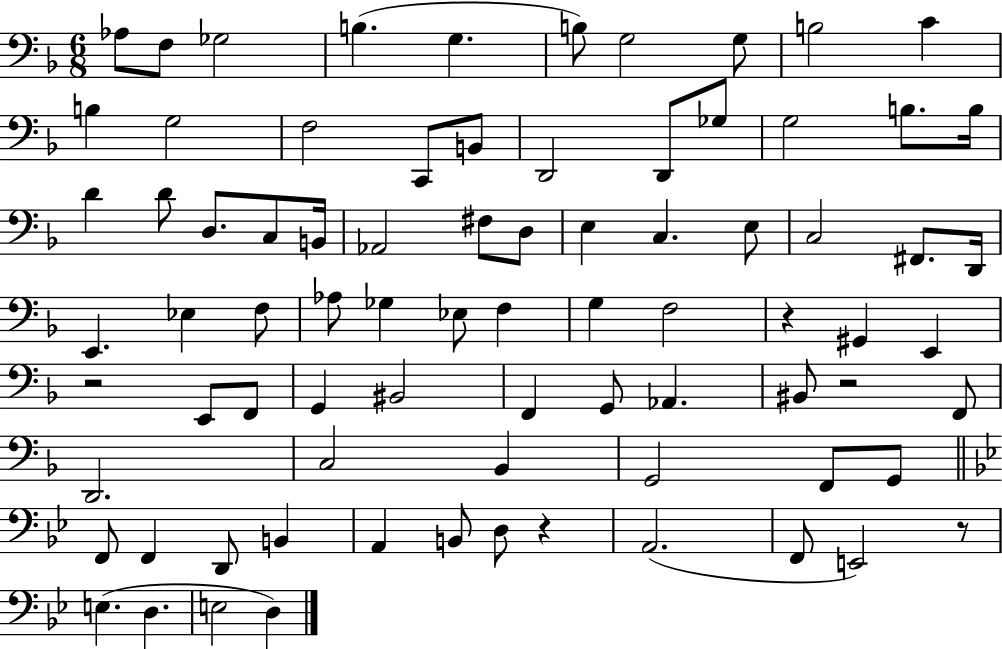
{
  \clef bass
  \numericTimeSignature
  \time 6/8
  \key f \major
  aes8 f8 ges2 | b4.( g4. | b8) g2 g8 | b2 c'4 | \break b4 g2 | f2 c,8 b,8 | d,2 d,8 ges8 | g2 b8. b16 | \break d'4 d'8 d8. c8 b,16 | aes,2 fis8 d8 | e4 c4. e8 | c2 fis,8. d,16 | \break e,4. ees4 f8 | aes8 ges4 ees8 f4 | g4 f2 | r4 gis,4 e,4 | \break r2 e,8 f,8 | g,4 bis,2 | f,4 g,8 aes,4. | bis,8 r2 f,8 | \break d,2. | c2 bes,4 | g,2 f,8 g,8 | \bar "||" \break \key bes \major f,8 f,4 d,8 b,4 | a,4 b,8 d8 r4 | a,2.( | f,8 e,2) r8 | \break e4.( d4. | e2 d4) | \bar "|."
}